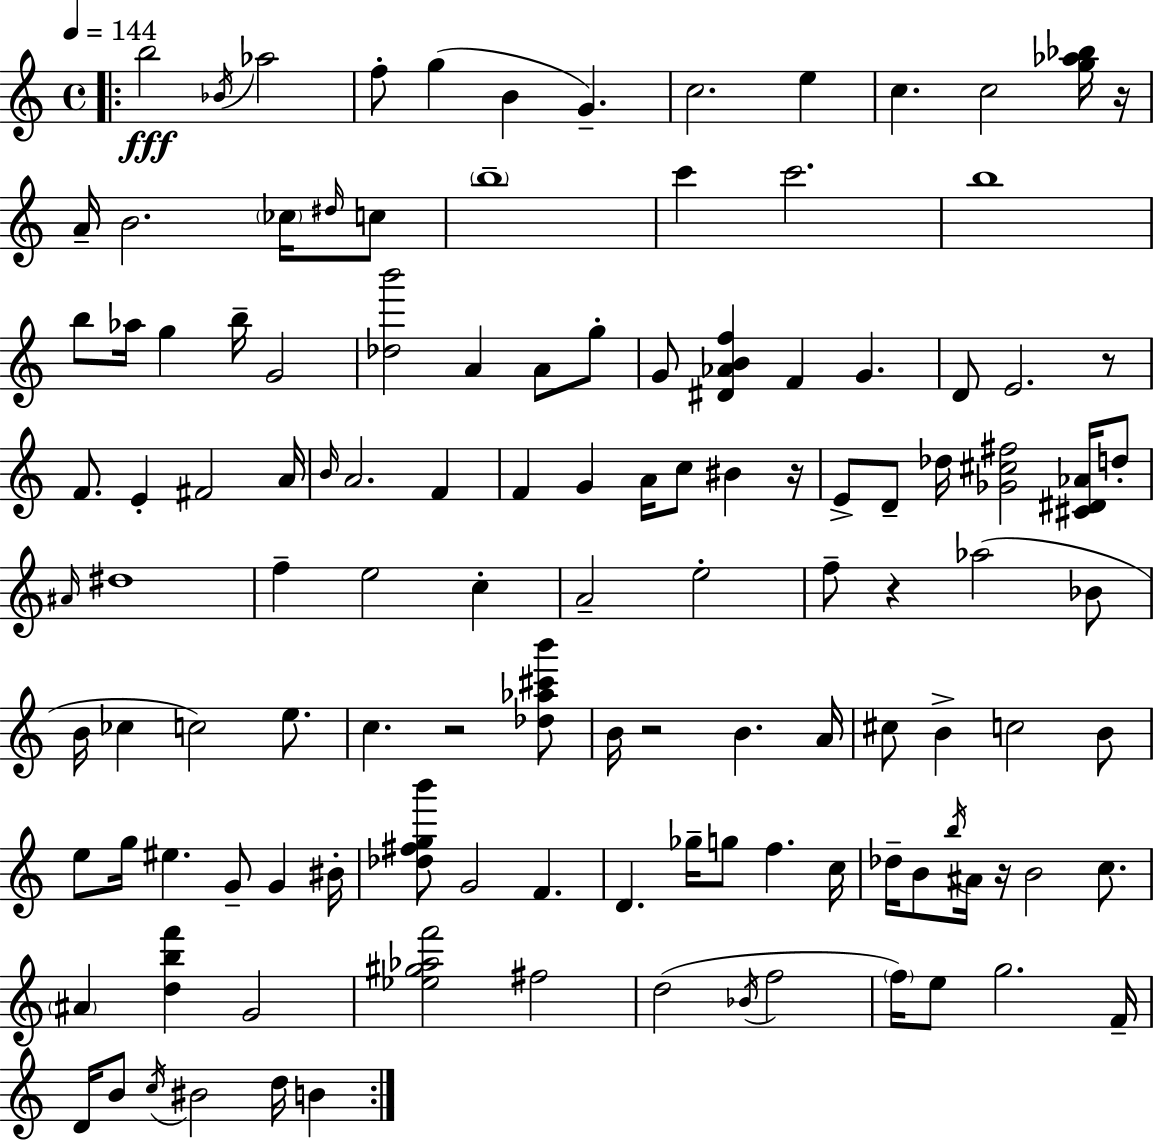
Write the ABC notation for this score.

X:1
T:
M:C
L:1/8
Q:1/4=144
K:Am
|: !fff!b4 {/_B/2} _a4 | .f (g2 B2 !tenuto!G3) | c6 e2 | c3 c4 [g_a_b]/2 z/2 |
!tenuto!A/2 B6 _c/2 {^d/2} =c | !tenuto!b8 | c'2 c'6 | b8 |
b _a/2 g2 !tenuto!b/2 G4 | [_db']4 A2 A .g | G [^D_ABf]2 F2 G3 | D E6 z |
F3/2 .E2 ^F4 A/2 | {B/2} A6 F2 | F2 G2 A/2 c ^B2 z/2 | !accent!E !tenuto!D _d/2 [_G^c^f]4 [^C^D_A]/2 .=d |
{^A/2} ^d8 | !tenuto!f2 e4 .c2 | !tenuto!A4 .e4 | !tenuto!f z2 (_a4 _B |
B/2 _c2 =c4) e3/2 | c3 z4 [_d_a^c'b'] | B/2 z4 B3 A/2 | ^c !accent!B2 =c4 B |
e g/2 ^e3 !tenuto!G G2 .^B/2 | [_d^fgb'] G4 =F3 | D3 !tenuto!_g/2 =g f3 c/2 | !tenuto!_d/2 B {/b/2} ^A/2 z/2 B4 c3/2 |
^A2 [dbf']2 G4 | [_e^g_af']4 ^f4 | (d4 {/_B/2} f4 | f/2) e g6 !tenuto!F/2 |
D/2 B {/c/2} ^B4 d/2 =B2 :|